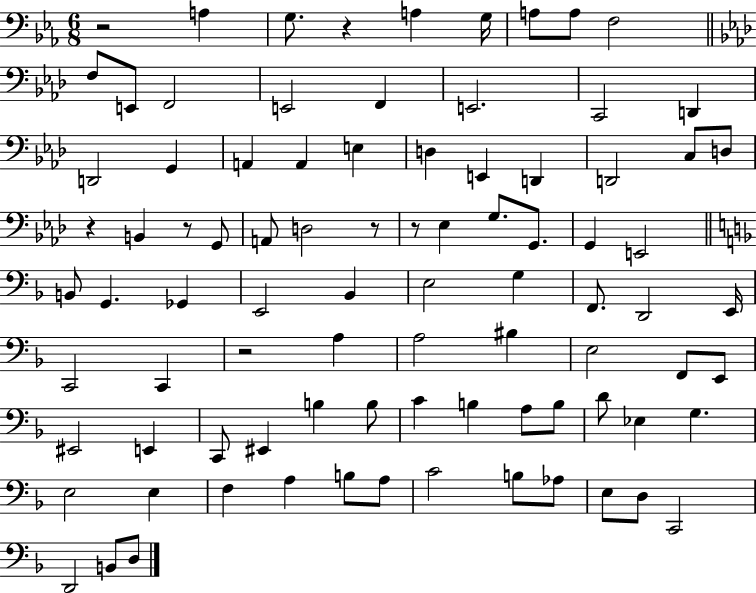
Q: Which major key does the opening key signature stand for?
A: Eb major